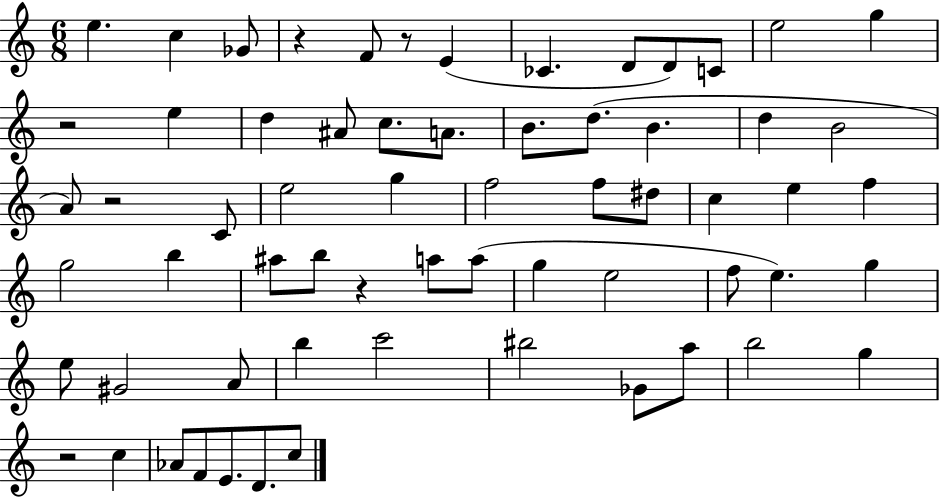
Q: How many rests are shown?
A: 6